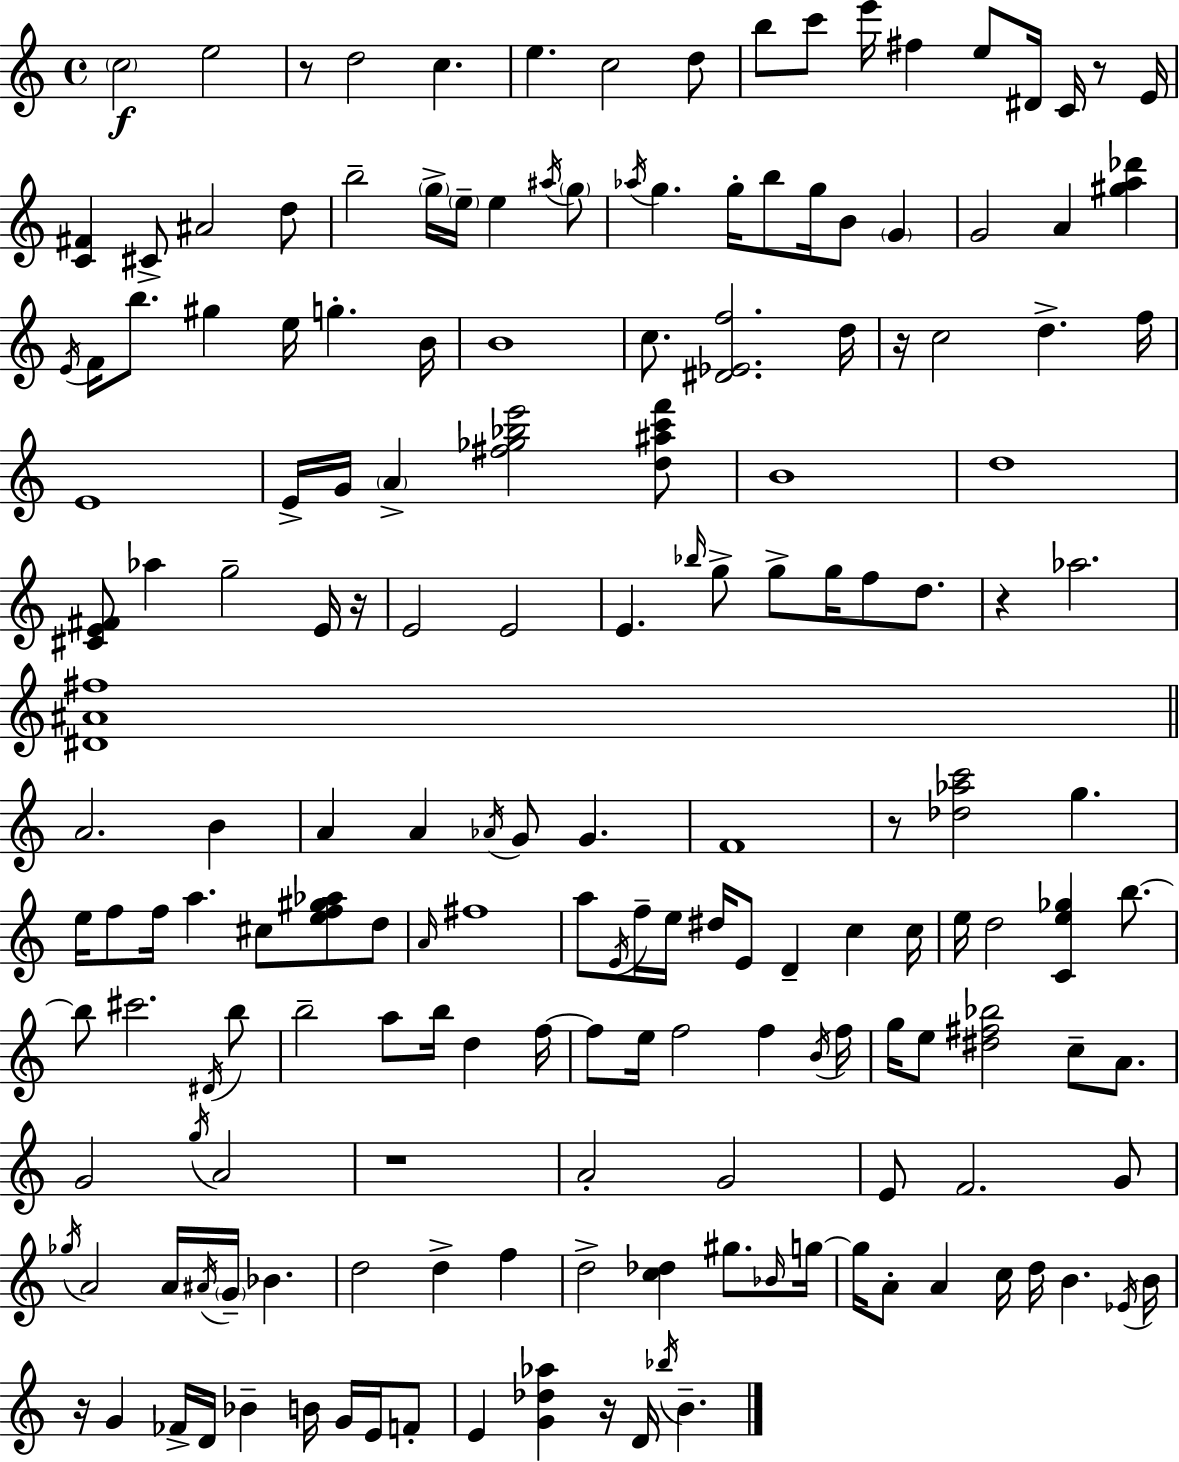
C5/h E5/h R/e D5/h C5/q. E5/q. C5/h D5/e B5/e C6/e E6/s F#5/q E5/e D#4/s C4/s R/e E4/s [C4,F#4]/q C#4/e A#4/h D5/e B5/h G5/s E5/s E5/q {A#5/s} G5/e {Ab5/s} G5/q. G5/s B5/e G5/s B4/e G4/q G4/h A4/q [G#5,A5,Db6]/q {E4/s} F4/s B5/e. G#5/q E5/s G5/q. B4/s B4/w C5/e. [D#4,Eb4,F5]/h. D5/s R/s C5/h D5/q. F5/s E4/w E4/s G4/s A4/q [F#5,Gb5,Bb5,E6]/h [D5,A#5,C6,F6]/e B4/w D5/w [C#4,E4,F#4]/e Ab5/q G5/h E4/s R/s E4/h E4/h E4/q. {Bb5/s} G5/e G5/e G5/s F5/e D5/e. R/q Ab5/h. [D#4,A#4,F#5]/w A4/h. B4/q A4/q A4/q {Ab4/s} G4/e G4/q. F4/w R/e [Db5,Ab5,C6]/h G5/q. E5/s F5/e F5/s A5/q. C#5/e [E5,F5,G#5,Ab5]/e D5/e {A4/s} F#5/w A5/e {E4/s} F5/s E5/s D#5/s E4/e D4/q C5/q C5/s E5/s D5/h [C4,E5,Gb5]/q B5/e. B5/e C#6/h. {D#4/s} B5/e B5/h A5/e B5/s D5/q F5/s F5/e E5/s F5/h F5/q {B4/s} F5/s G5/s E5/e [D#5,F#5,Bb5]/h C5/e A4/e. G4/h {G5/s} A4/h R/w A4/h G4/h E4/e F4/h. G4/e {Gb5/s} A4/h A4/s {A#4/s} G4/s Bb4/q. D5/h D5/q F5/q D5/h [C5,Db5]/q G#5/e. {Bb4/s} G5/s G5/s A4/e A4/q C5/s D5/s B4/q. {Eb4/s} B4/s R/s G4/q Fb4/s D4/s Bb4/q B4/s G4/s E4/s F4/e E4/q [G4,Db5,Ab5]/q R/s D4/s {Bb5/s} B4/q.